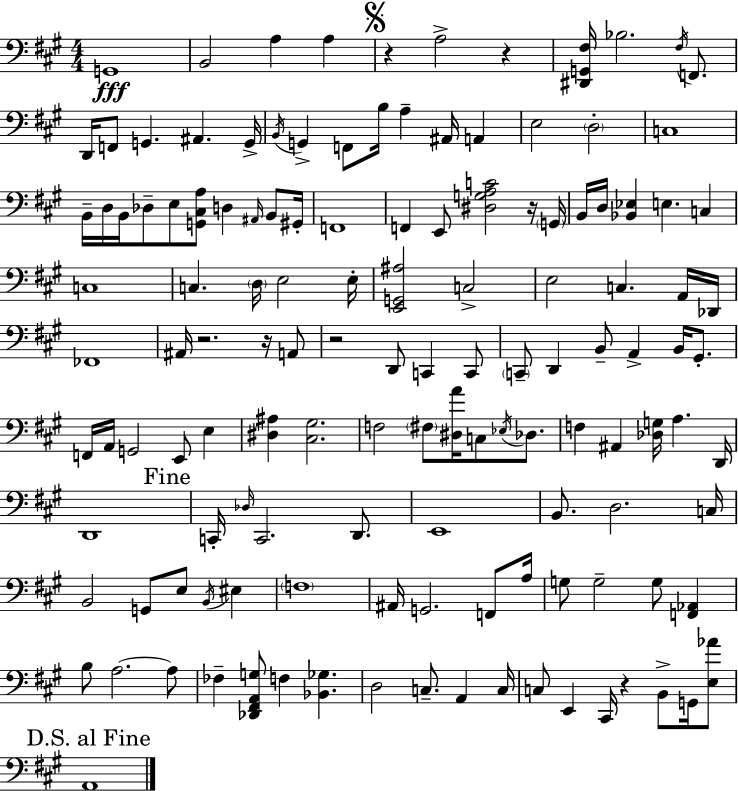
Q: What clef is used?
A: bass